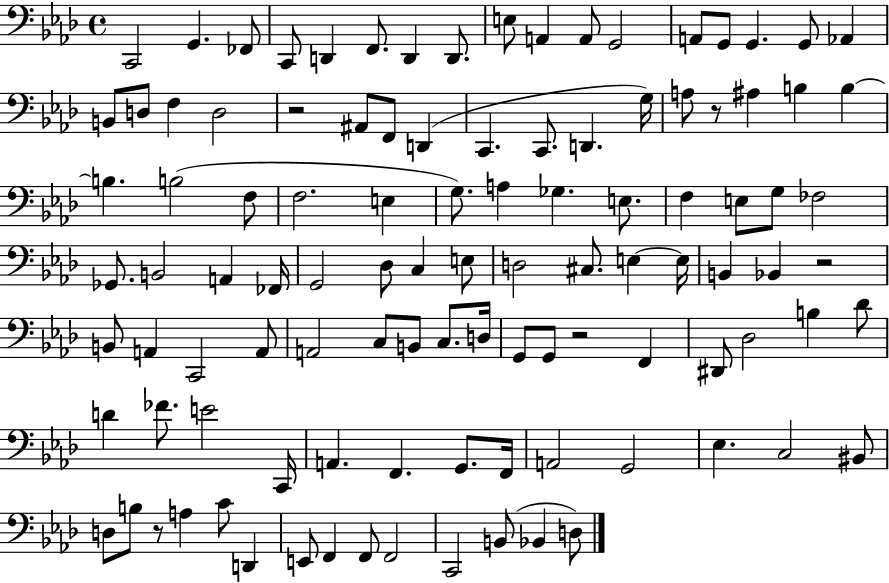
{
  \clef bass
  \time 4/4
  \defaultTimeSignature
  \key aes \major
  c,2 g,4. fes,8 | c,8 d,4 f,8. d,4 d,8. | e8 a,4 a,8 g,2 | a,8 g,8 g,4. g,8 aes,4 | \break b,8 d8 f4 d2 | r2 ais,8 f,8 d,4( | c,4. c,8. d,4. g16) | a8 r8 ais4 b4 b4~ | \break b4. b2( f8 | f2. e4 | g8.) a4 ges4. e8. | f4 e8 g8 fes2 | \break ges,8. b,2 a,4 fes,16 | g,2 des8 c4 e8 | d2 cis8. e4~ e16 | b,4 bes,4 r2 | \break b,8 a,4 c,2 a,8 | a,2 c8 b,8 c8. d16 | g,8 g,8 r2 f,4 | dis,8 des2 b4 des'8 | \break d'4 fes'8. e'2 c,16 | a,4. f,4. g,8. f,16 | a,2 g,2 | ees4. c2 bis,8 | \break d8 b8 r8 a4 c'8 d,4 | e,8 f,4 f,8 f,2 | c,2 b,8( bes,4 d8) | \bar "|."
}